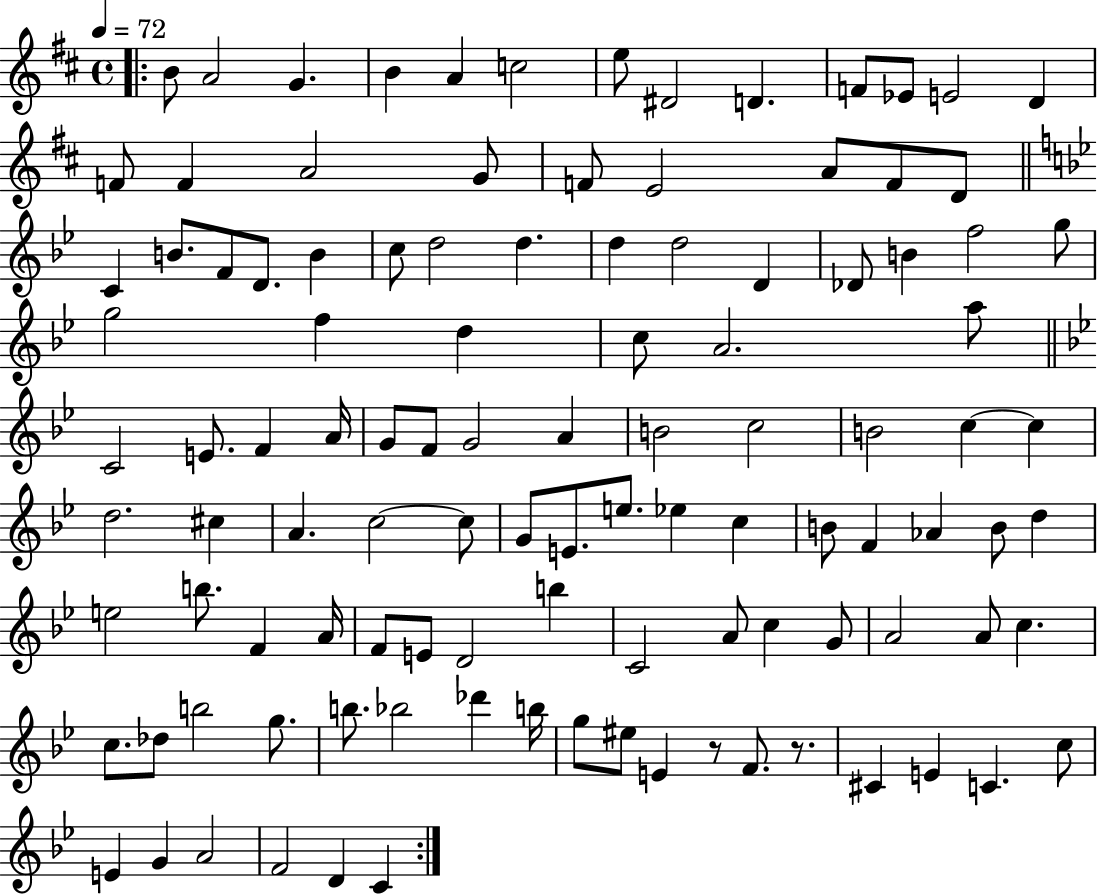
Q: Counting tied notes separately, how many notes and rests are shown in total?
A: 110